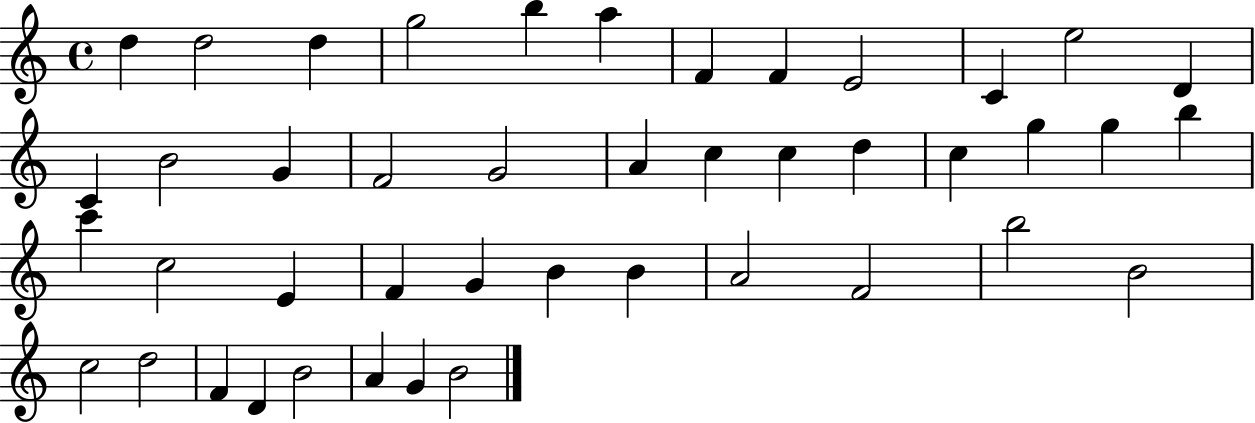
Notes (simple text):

D5/q D5/h D5/q G5/h B5/q A5/q F4/q F4/q E4/h C4/q E5/h D4/q C4/q B4/h G4/q F4/h G4/h A4/q C5/q C5/q D5/q C5/q G5/q G5/q B5/q C6/q C5/h E4/q F4/q G4/q B4/q B4/q A4/h F4/h B5/h B4/h C5/h D5/h F4/q D4/q B4/h A4/q G4/q B4/h